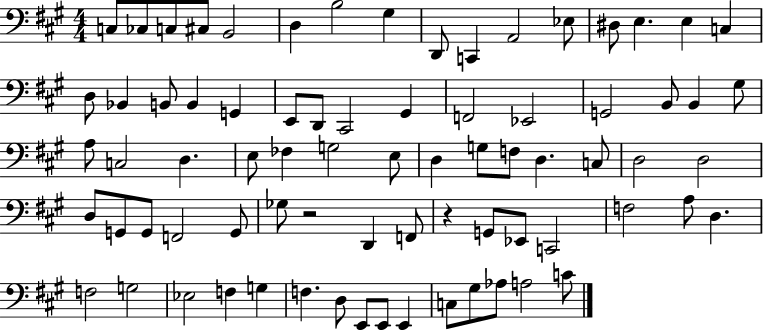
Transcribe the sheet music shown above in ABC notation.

X:1
T:
M:4/4
L:1/8
K:A clef=bass
=C, _C, =C, ^C, B,,4 | D,2 B,4 G,2 | D,, =C,,2 A,,4 _E, | ^D, E,3 E,2 =C,2 |
D, _B,,2 =B,, =B,,2 =G,,2 | E,, D,, C,,4 G,,2 | =F,,4 _E,,4 | =G,,4 B,, B,,2 ^G, |
A, =C,4 D,3 | E, _F,2 =G,4 E, | D,2 =G, =F, D,3 =C, | D,4 D,4 |
D, =G,, =G,, =F,,4 =G,, | _G, z4 D,,2 =F,, | z2 =G,, _E,, =C,,4 | =F,4 A, D,3 |
=F,4 =G,4 | _E,4 =F,2 =G,2 | =F,3 D, E,, E,, E,,2 | =C, G, _A, =A,4 =C |]